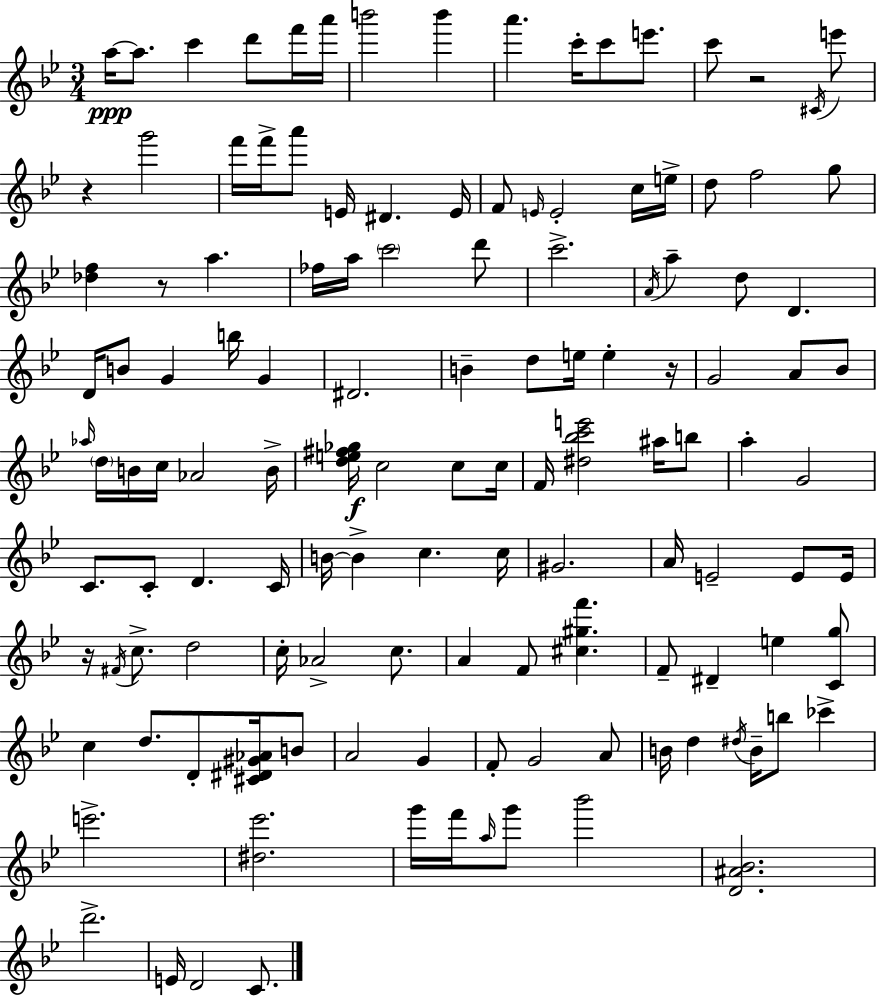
A5/s A5/e. C6/q D6/e F6/s A6/s B6/h B6/q A6/q. C6/s C6/e E6/e. C6/e R/h {C#4/s} E6/e R/q G6/h F6/s F6/s A6/e E4/s D#4/q. E4/s F4/e {E4/s} E4/h C5/s E5/s D5/e F5/h G5/e [Db5,F5]/q R/e A5/q. Fb5/s A5/s C6/h D6/e C6/h. {A4/s} A5/q D5/e D4/q. D4/s B4/e G4/q B5/s G4/q D#4/h. B4/q D5/e E5/s E5/q R/s G4/h A4/e Bb4/e {Ab5/s} D5/s B4/s C5/s Ab4/h B4/s [D5,E5,F#5,Gb5]/s C5/h C5/e C5/s F4/s [D#5,Bb5,C6,E6]/h A#5/s B5/e A5/q G4/h C4/e. C4/e D4/q. C4/s B4/s B4/q C5/q. C5/s G#4/h. A4/s E4/h E4/e E4/s R/s {F#4/s} C5/e. D5/h C5/s Ab4/h C5/e. A4/q F4/e [C#5,G#5,F6]/q. F4/e D#4/q E5/q [C4,G5]/e C5/q D5/e. D4/e [C#4,D#4,G#4,Ab4]/s B4/e A4/h G4/q F4/e G4/h A4/e B4/s D5/q {D#5/s} B4/s B5/e Cb6/q E6/h. [D#5,Eb6]/h. G6/s F6/s {A5/s} G6/e Bb6/h [D4,A#4,Bb4]/h. D6/h. E4/s D4/h C4/e.